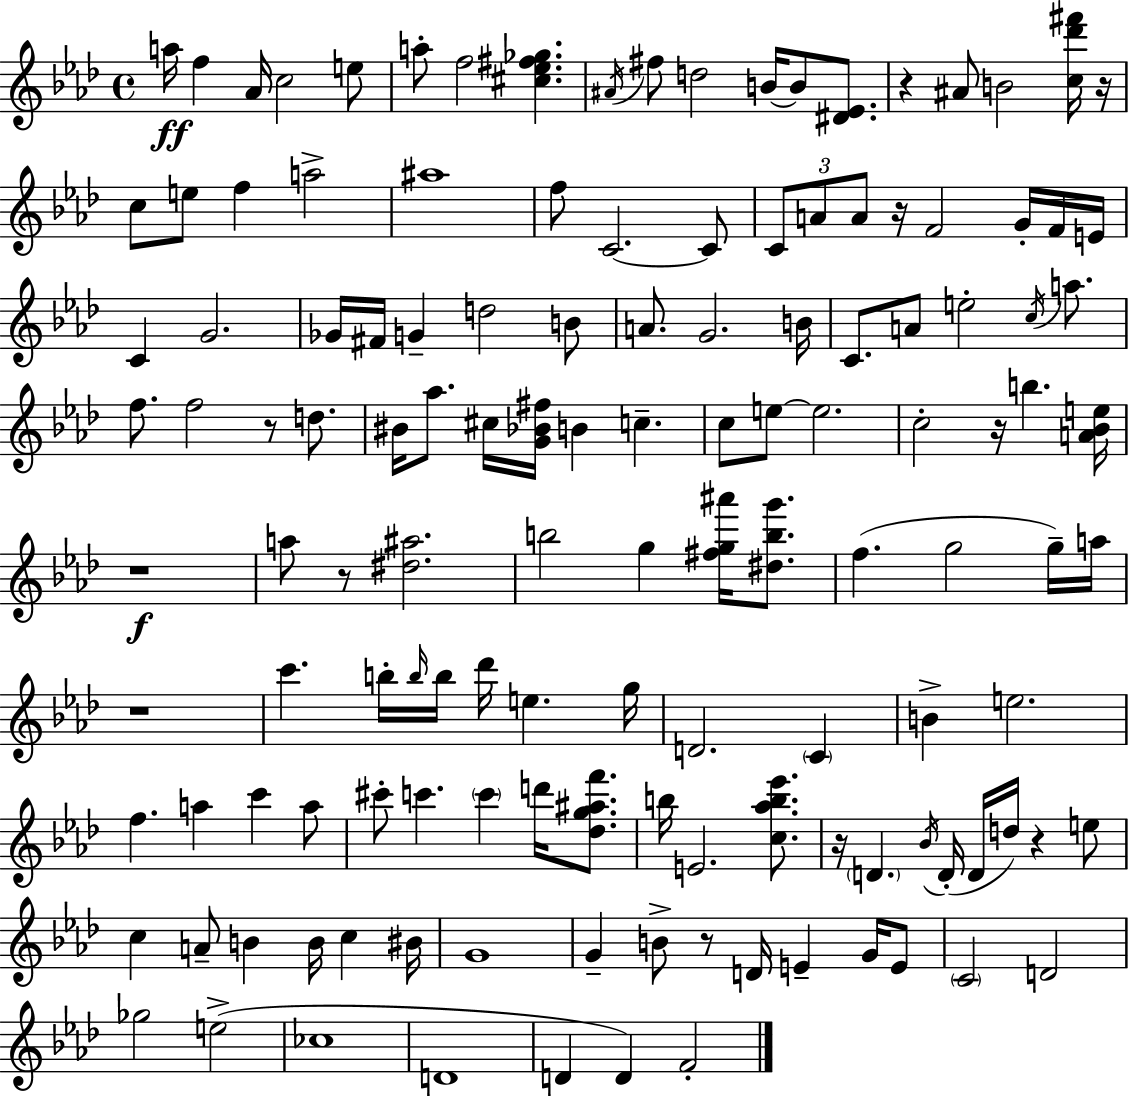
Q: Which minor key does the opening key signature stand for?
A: F minor